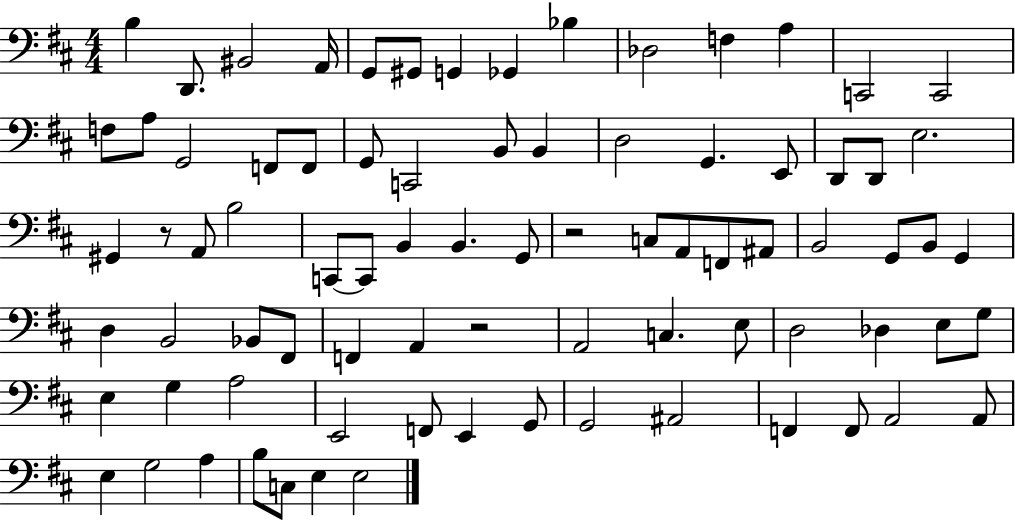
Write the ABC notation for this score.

X:1
T:
M:4/4
L:1/8
K:D clef=bass
B,2 D,,3/2 ^B,,4 A,,/2 | G,, ^G,, =G,,2 _G,,2 _B,2 | _D,4 =F,2 A,2 | =C,,4 =C,,4 |
=F, A, G,,4 =F,, =F,, | G,, =C,,4 B,, B,,2 | D,4 G,,3 E,, | D,, D,, E,6 |
^G,,2 z A,, B,4 | =C,,- =C,, B,,2 B,,3 G,, | z4 =C, A,, =F,, ^A,, | B,,4 G,, B,, G,,2 |
D,2 B,,4 _B,, F,, | =F,,2 A,,2 z4 | A,,4 =C,3 E, | D,4 _D,2 E, G, |
E,2 G,2 A,4 | E,,4 =F,, E,,2 G,, | G,,4 ^A,,4 | =F,,2 =F,, A,,4 A,, |
E,2 G,4 A,2 | B, =C, E,2 E,4 |]